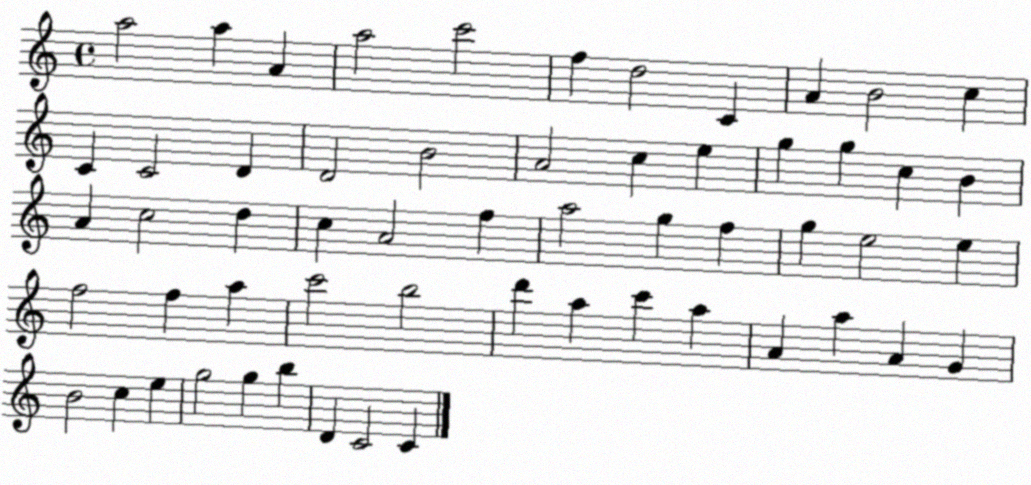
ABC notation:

X:1
T:
M:C
L:1/8
K:C
a4 a2 A2 | a4 c'4 | f2 d4 C2 | A2 B4 c2 |
C2 C4 D2 | D4 B4 | A4 c2 e2 | g2 g2 c2 B2 |
A2 c4 d2 | c2 A4 f2 | a4 g2 f2 | g2 e4 e2 |
f4 f2 a2 | c'4 b4 | d'2 a2 c'2 a2 | A2 a2 A2 G2 |
B4 c2 e2 | g4 g2 b2 | D2 C4 C2 |]